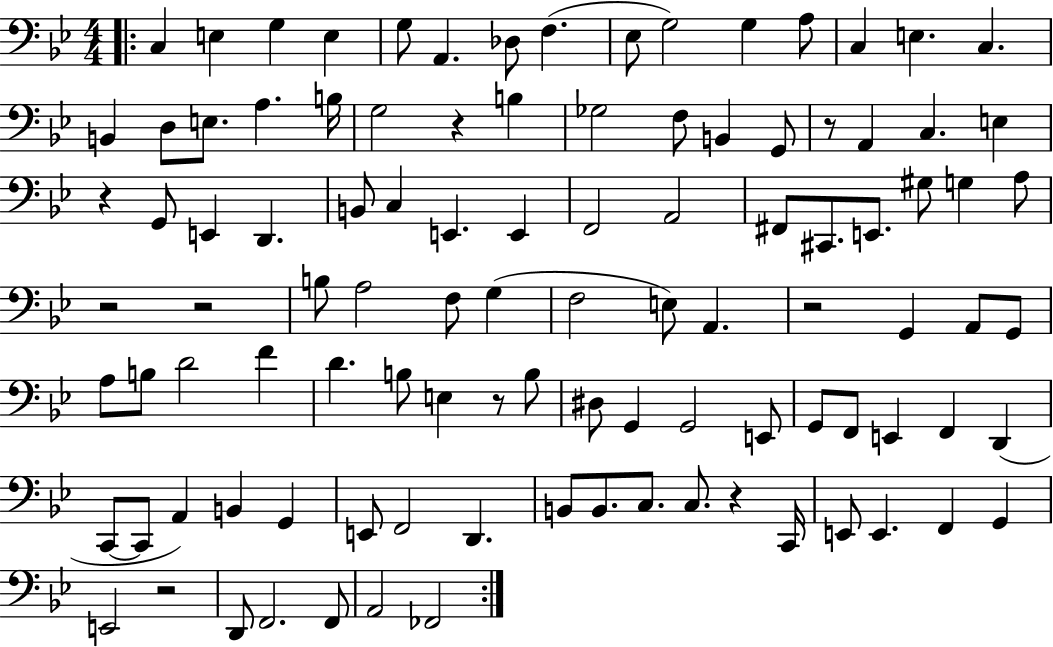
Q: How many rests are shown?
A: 9